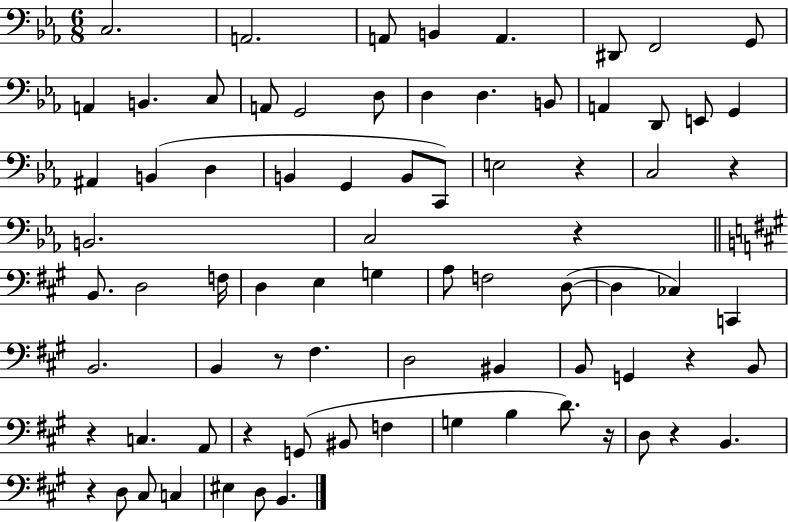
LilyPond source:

{
  \clef bass
  \numericTimeSignature
  \time 6/8
  \key ees \major
  c2. | a,2. | a,8 b,4 a,4. | dis,8 f,2 g,8 | \break a,4 b,4. c8 | a,8 g,2 d8 | d4 d4. b,8 | a,4 d,8 e,8 g,4 | \break ais,4 b,4( d4 | b,4 g,4 b,8 c,8) | e2 r4 | c2 r4 | \break b,2. | c2 r4 | \bar "||" \break \key a \major b,8. d2 f16 | d4 e4 g4 | a8 f2 d8~( | d4 ces4) c,4 | \break b,2. | b,4 r8 fis4. | d2 bis,4 | b,8 g,4 r4 b,8 | \break r4 c4. a,8 | r4 g,8( bis,8 f4 | g4 b4 d'8.) r16 | d8 r4 b,4. | \break r4 d8 cis8 c4 | eis4 d8 b,4. | \bar "|."
}